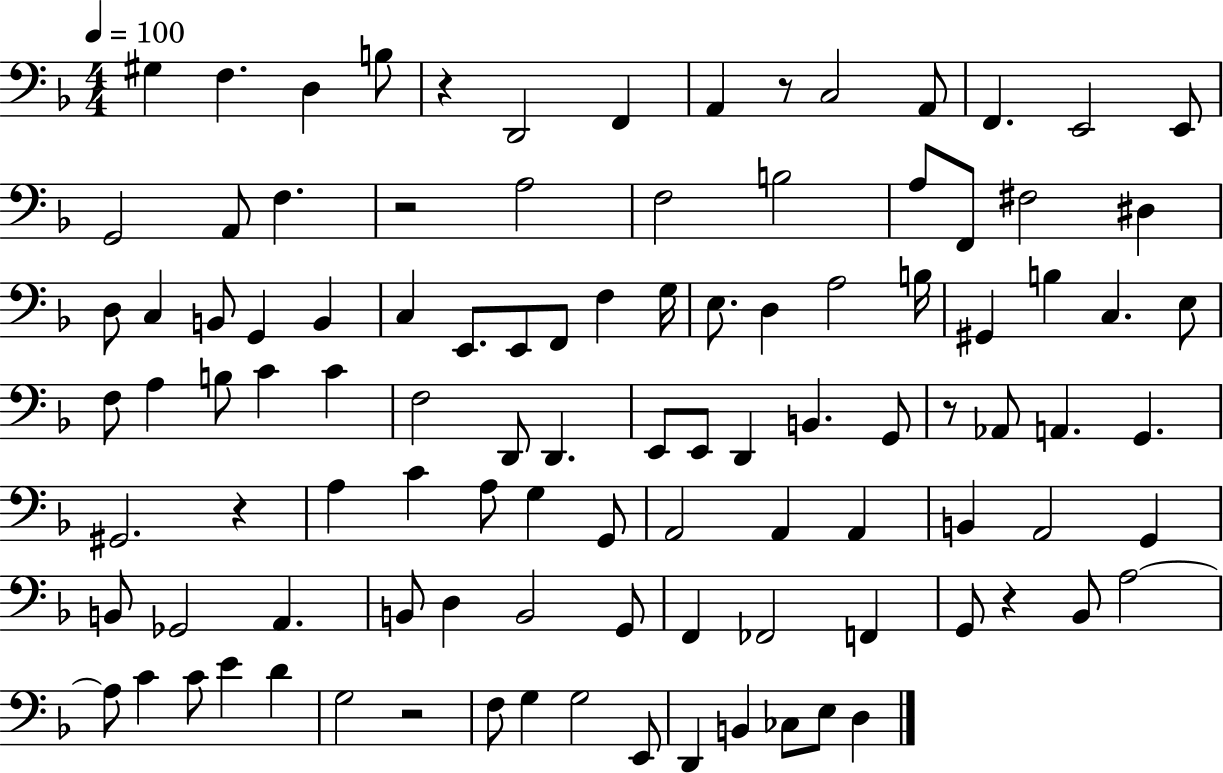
G#3/q F3/q. D3/q B3/e R/q D2/h F2/q A2/q R/e C3/h A2/e F2/q. E2/h E2/e G2/h A2/e F3/q. R/h A3/h F3/h B3/h A3/e F2/e F#3/h D#3/q D3/e C3/q B2/e G2/q B2/q C3/q E2/e. E2/e F2/e F3/q G3/s E3/e. D3/q A3/h B3/s G#2/q B3/q C3/q. E3/e F3/e A3/q B3/e C4/q C4/q F3/h D2/e D2/q. E2/e E2/e D2/q B2/q. G2/e R/e Ab2/e A2/q. G2/q. G#2/h. R/q A3/q C4/q A3/e G3/q G2/e A2/h A2/q A2/q B2/q A2/h G2/q B2/e Gb2/h A2/q. B2/e D3/q B2/h G2/e F2/q Fb2/h F2/q G2/e R/q Bb2/e A3/h A3/e C4/q C4/e E4/q D4/q G3/h R/h F3/e G3/q G3/h E2/e D2/q B2/q Cb3/e E3/e D3/q